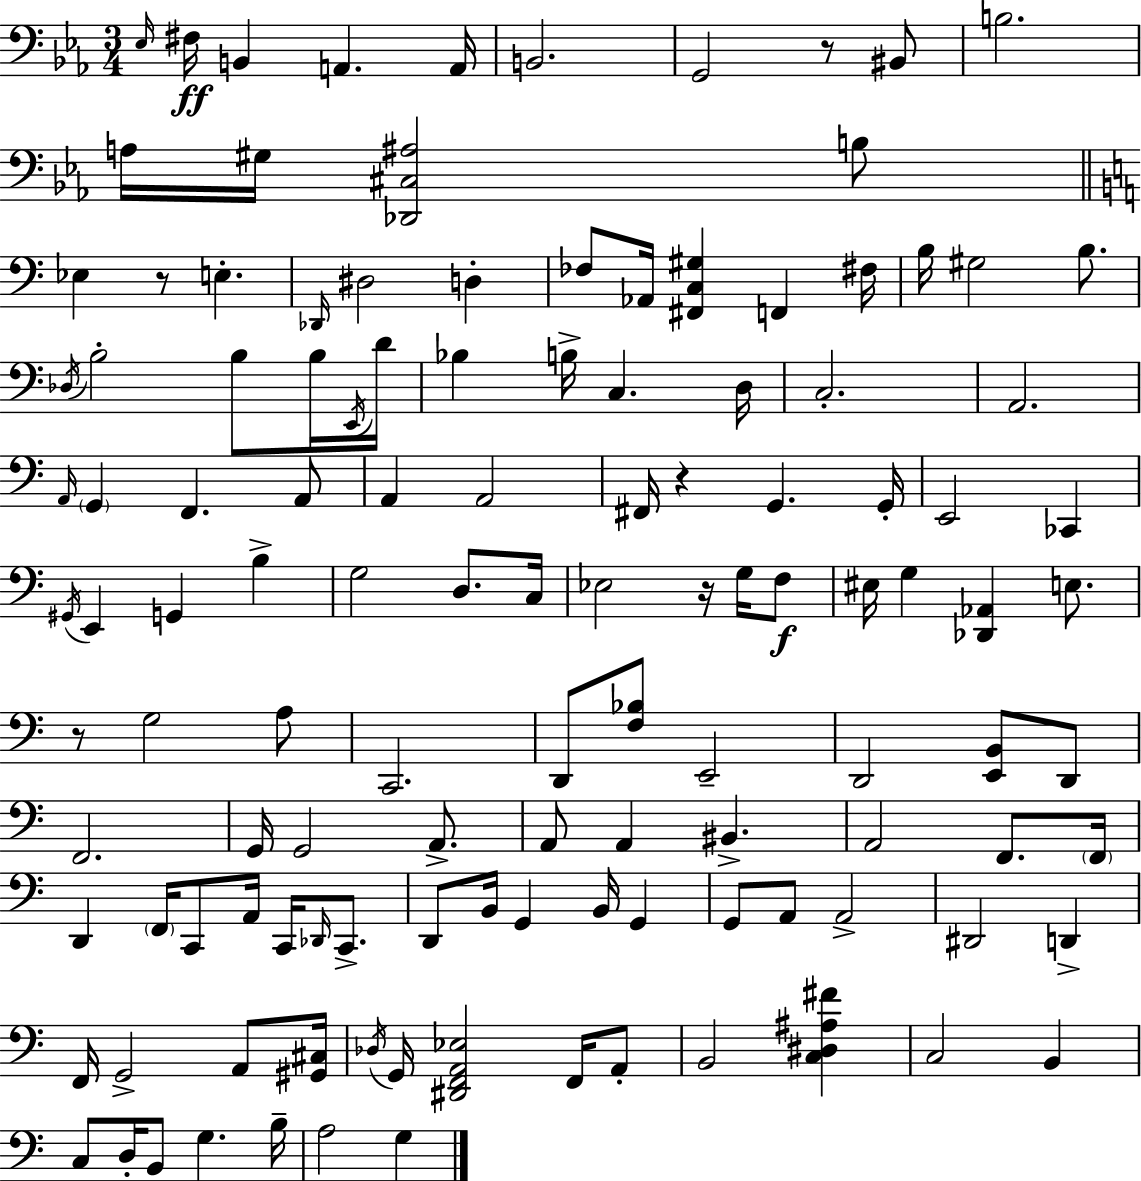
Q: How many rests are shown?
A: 5